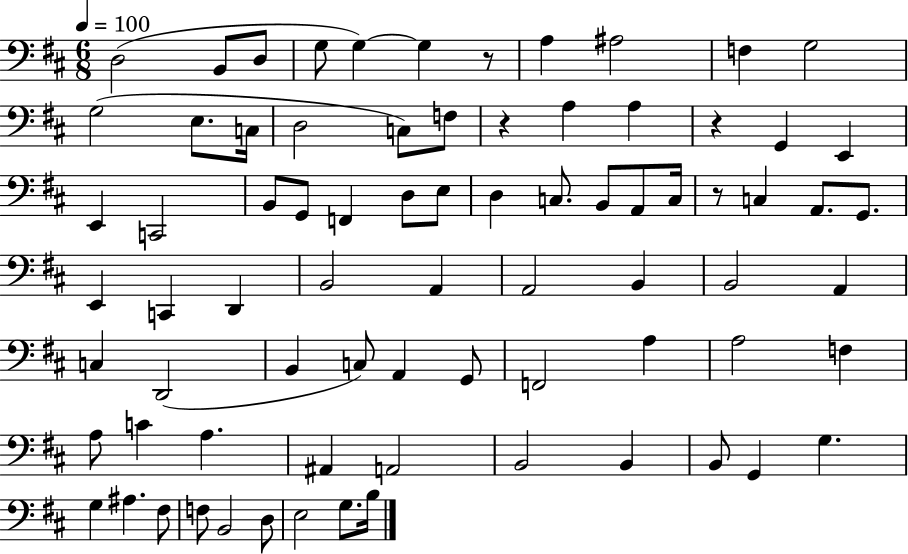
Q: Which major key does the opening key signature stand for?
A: D major